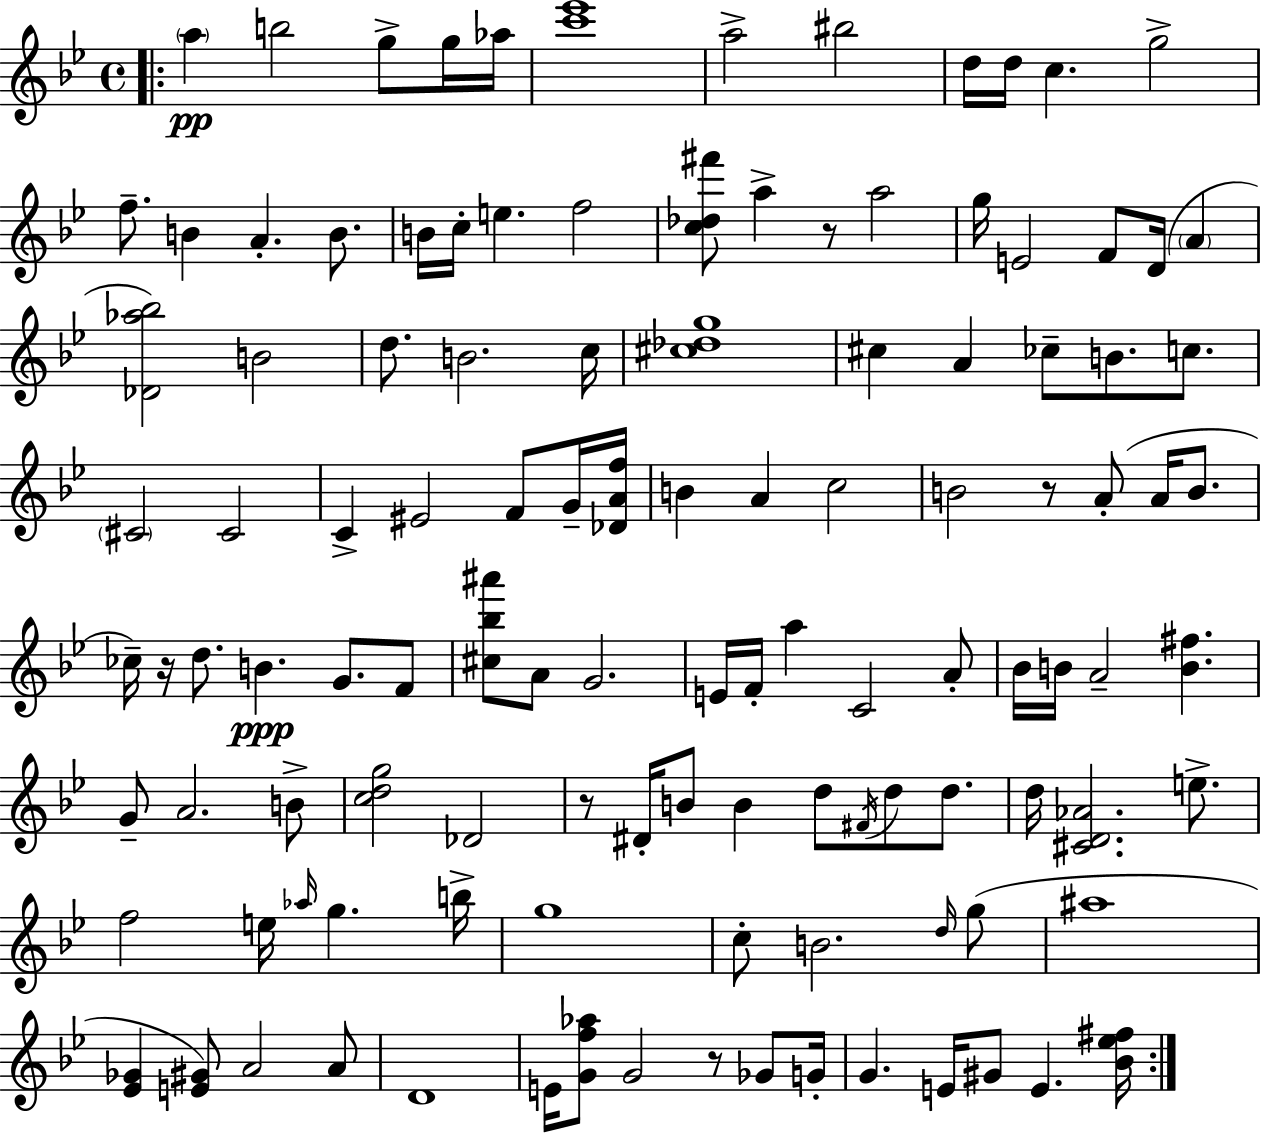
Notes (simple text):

A5/q B5/h G5/e G5/s Ab5/s [C6,Eb6]/w A5/h B#5/h D5/s D5/s C5/q. G5/h F5/e. B4/q A4/q. B4/e. B4/s C5/s E5/q. F5/h [C5,Db5,F#6]/e A5/q R/e A5/h G5/s E4/h F4/e D4/s A4/q [Db4,Ab5,Bb5]/h B4/h D5/e. B4/h. C5/s [C#5,Db5,G5]/w C#5/q A4/q Cb5/e B4/e. C5/e. C#4/h C#4/h C4/q E#4/h F4/e G4/s [Db4,A4,F5]/s B4/q A4/q C5/h B4/h R/e A4/e A4/s B4/e. Cb5/s R/s D5/e. B4/q. G4/e. F4/e [C#5,Bb5,A#6]/e A4/e G4/h. E4/s F4/s A5/q C4/h A4/e Bb4/s B4/s A4/h [B4,F#5]/q. G4/e A4/h. B4/e [C5,D5,G5]/h Db4/h R/e D#4/s B4/e B4/q D5/e {F#4/s} D5/e D5/e. D5/s [C#4,D4,Ab4]/h. E5/e. F5/h E5/s {Ab5/s} G5/q. B5/s G5/w C5/e B4/h. {D5/s} G5/e A#5/w [Eb4,Gb4]/q [E4,G#4]/e A4/h A4/e D4/w E4/s [G4,F5,Ab5]/e G4/h R/e Gb4/e G4/s G4/q. E4/s G#4/e E4/q. [Bb4,Eb5,F#5]/s